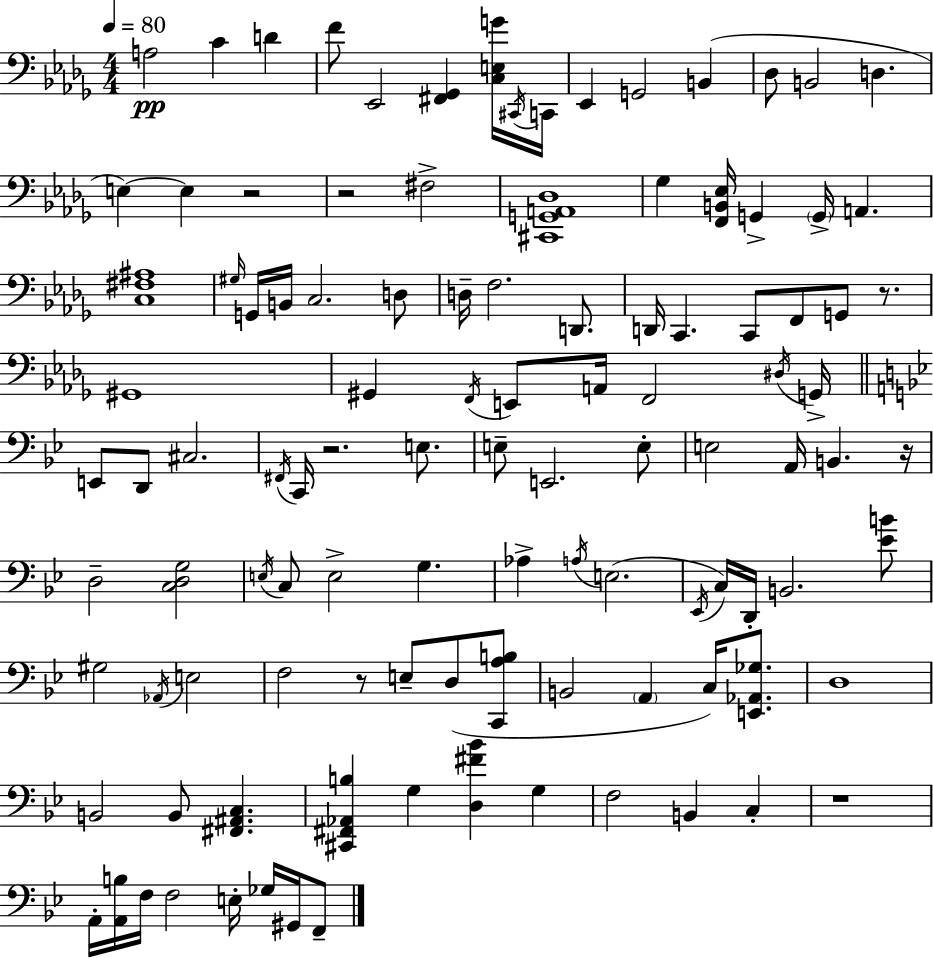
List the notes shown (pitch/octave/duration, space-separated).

A3/h C4/q D4/q F4/e Eb2/h [F#2,Gb2]/q [C3,E3,G4]/s {C#2/s} C2/s Eb2/q G2/h B2/q Db3/e B2/h D3/q. E3/q E3/q R/h R/h F#3/h [C#2,G2,A2,Db3]/w Gb3/q [F2,B2,Eb3]/s G2/q G2/s A2/q. [C3,F#3,A#3]/w {G#3/s} G2/s B2/s C3/h. D3/e D3/s F3/h. D2/e. D2/s C2/q. C2/e F2/e G2/e R/e. G#2/w G#2/q {F2/s} E2/e A2/s F2/h {D#3/s} G2/s E2/e D2/e C#3/h. {F#2/s} C2/s R/h. E3/e. E3/e E2/h. E3/e E3/h A2/s B2/q. R/s D3/h [C3,D3,G3]/h {E3/s} C3/e E3/h G3/q. Ab3/q {A3/s} E3/h. {Eb2/s} C3/s D2/s B2/h. [Eb4,B4]/e G#3/h {Ab2/s} E3/h F3/h R/e E3/e D3/e [C2,A3,B3]/e B2/h A2/q C3/s [E2,Ab2,Gb3]/e. D3/w B2/h B2/e [F#2,A#2,C3]/q. [C#2,F#2,Ab2,B3]/q G3/q [D3,F#4,Bb4]/q G3/q F3/h B2/q C3/q R/w A2/s [A2,B3]/s F3/s F3/h E3/s Gb3/s G#2/s F2/e